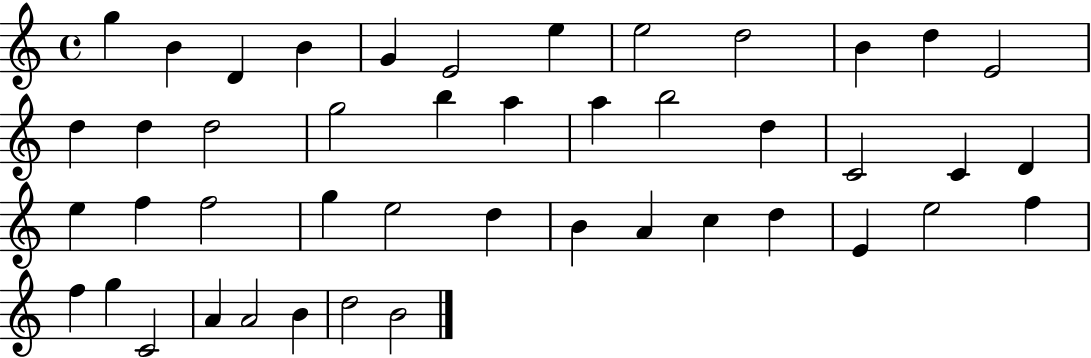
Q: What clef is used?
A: treble